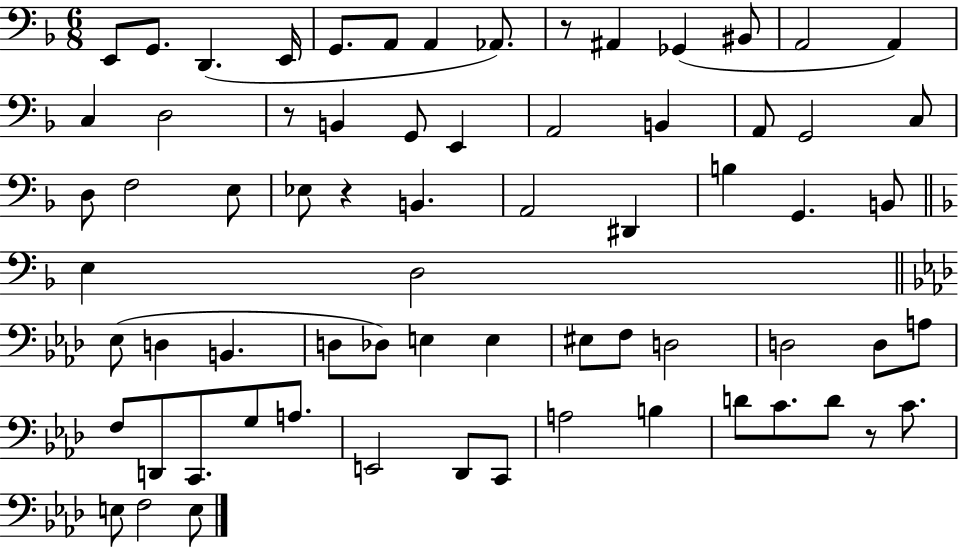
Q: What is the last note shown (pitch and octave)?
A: E3